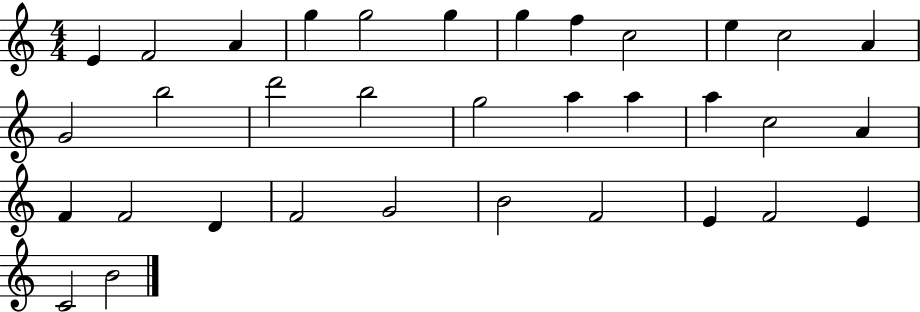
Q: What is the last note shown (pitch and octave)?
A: B4